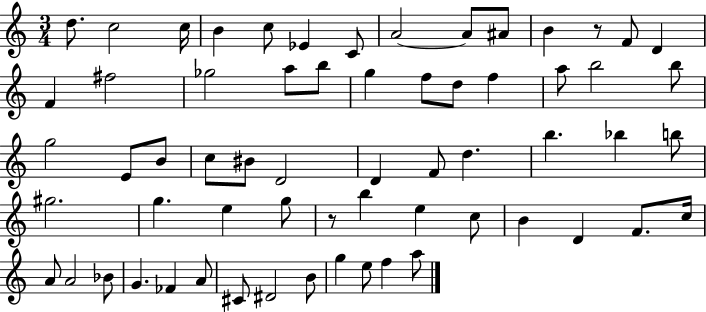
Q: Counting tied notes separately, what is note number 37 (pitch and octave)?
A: B5